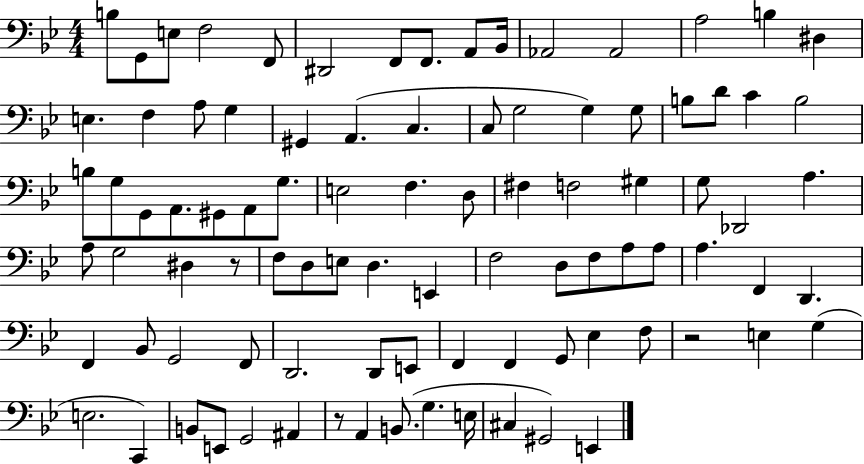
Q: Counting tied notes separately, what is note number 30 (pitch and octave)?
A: B3